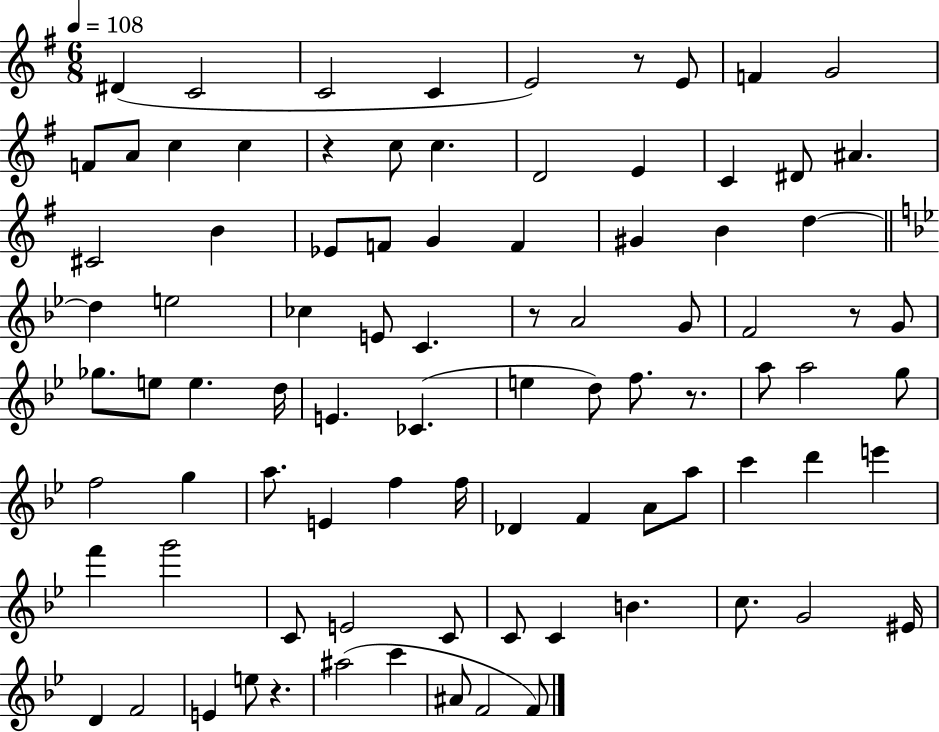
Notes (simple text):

D#4/q C4/h C4/h C4/q E4/h R/e E4/e F4/q G4/h F4/e A4/e C5/q C5/q R/q C5/e C5/q. D4/h E4/q C4/q D#4/e A#4/q. C#4/h B4/q Eb4/e F4/e G4/q F4/q G#4/q B4/q D5/q D5/q E5/h Cb5/q E4/e C4/q. R/e A4/h G4/e F4/h R/e G4/e Gb5/e. E5/e E5/q. D5/s E4/q. Cb4/q. E5/q D5/e F5/e. R/e. A5/e A5/h G5/e F5/h G5/q A5/e. E4/q F5/q F5/s Db4/q F4/q A4/e A5/e C6/q D6/q E6/q F6/q G6/h C4/e E4/h C4/e C4/e C4/q B4/q. C5/e. G4/h E#4/s D4/q F4/h E4/q E5/e R/q. A#5/h C6/q A#4/e F4/h F4/e